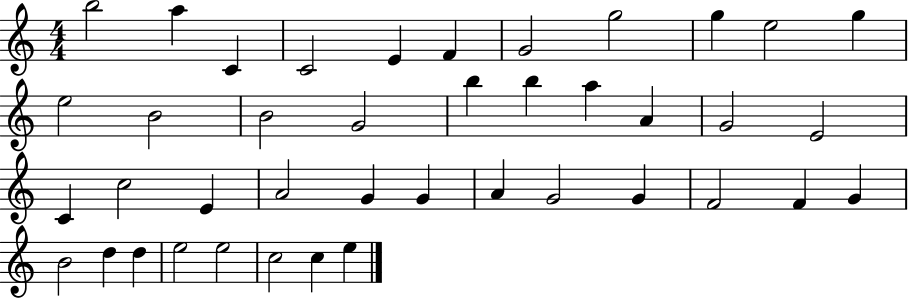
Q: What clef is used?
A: treble